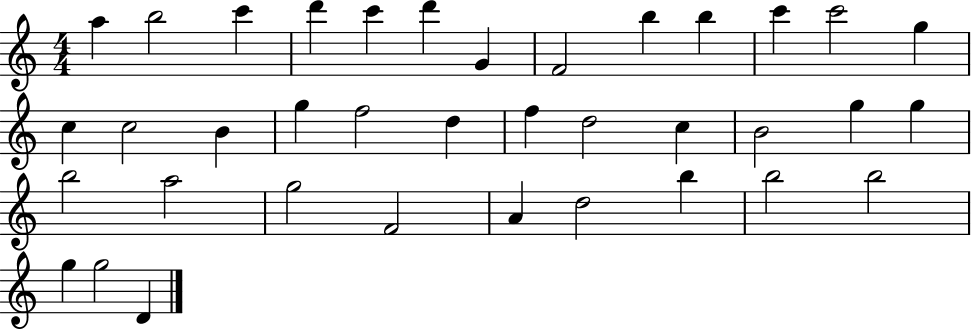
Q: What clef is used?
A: treble